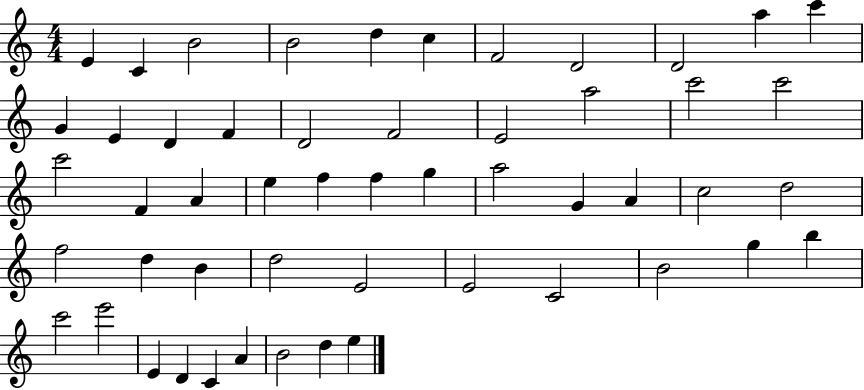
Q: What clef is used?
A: treble